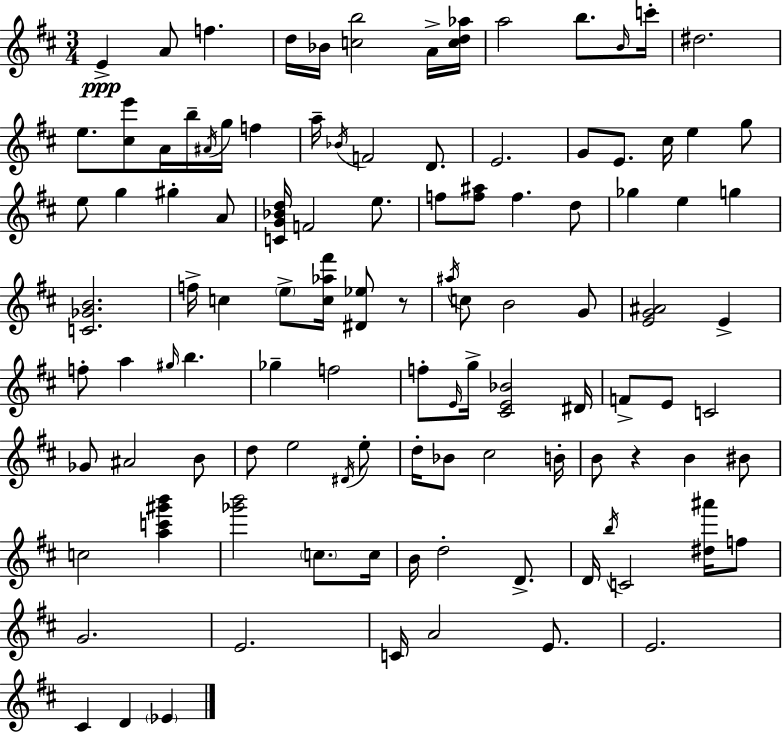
E4/q A4/e F5/q. D5/s Bb4/s [C5,B5]/h A4/s [C5,D5,Ab5]/s A5/h B5/e. {B4/s} C6/s D#5/h. E5/e. [C#5,E6]/e A4/s B5/s {A#4/s} G5/s F5/q A5/s {Bb4/s} F4/h D4/e. E4/h. G4/e E4/e. C#5/s E5/q G5/e E5/e G5/q G#5/q A4/e [C4,G4,Bb4,D5]/s F4/h E5/e. F5/e [F5,A#5]/e F5/q. D5/e Gb5/q E5/q G5/q [C4,Gb4,B4]/h. F5/s C5/q E5/e [C5,Ab5,F#6]/s [D#4,Eb5]/e R/e {A#5/s} C5/e B4/h G4/e [E4,G4,A#4]/h E4/q F5/e A5/q {G#5/s} B5/q. Gb5/q F5/h F5/e {E4/s} G5/s [C#4,E4,Bb4]/h D#4/s F4/e E4/e C4/h Gb4/e A#4/h B4/e D5/e E5/h {D#4/s} E5/e D5/s Bb4/e C#5/h B4/s B4/e R/q B4/q B#4/e C5/h [A5,C6,G#6,B6]/q [Gb6,B6]/h C5/e. C5/s B4/s D5/h D4/e. D4/s {B5/s} C4/h [D#5,A#6]/s F5/e G4/h. E4/h. C4/s A4/h E4/e. E4/h. C#4/q D4/q Eb4/q